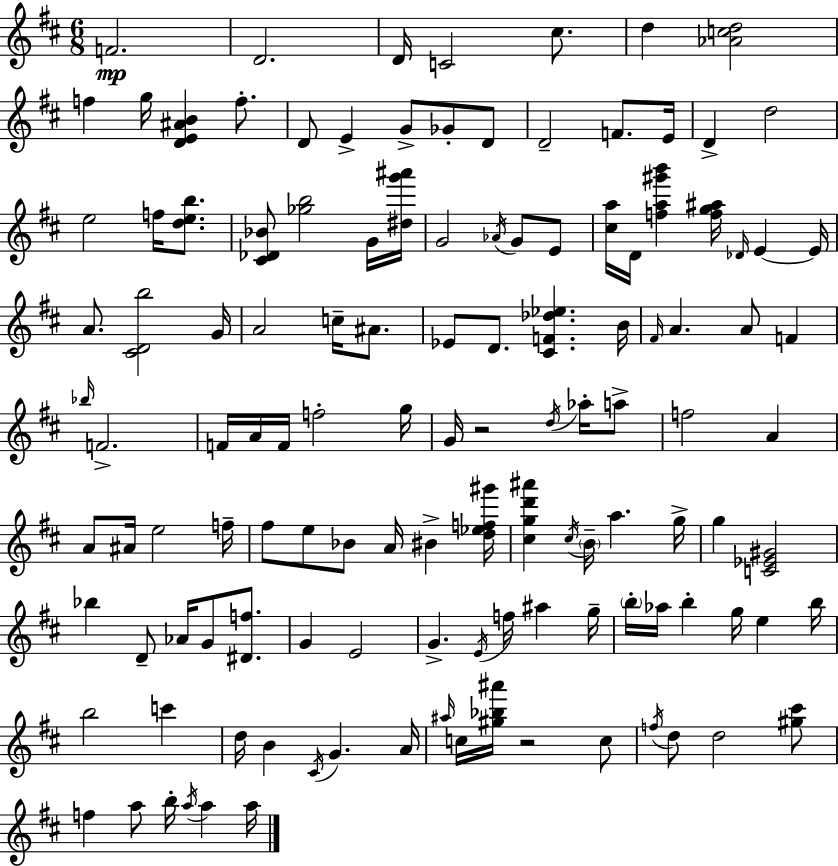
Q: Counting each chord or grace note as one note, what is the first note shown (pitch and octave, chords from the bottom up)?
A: F4